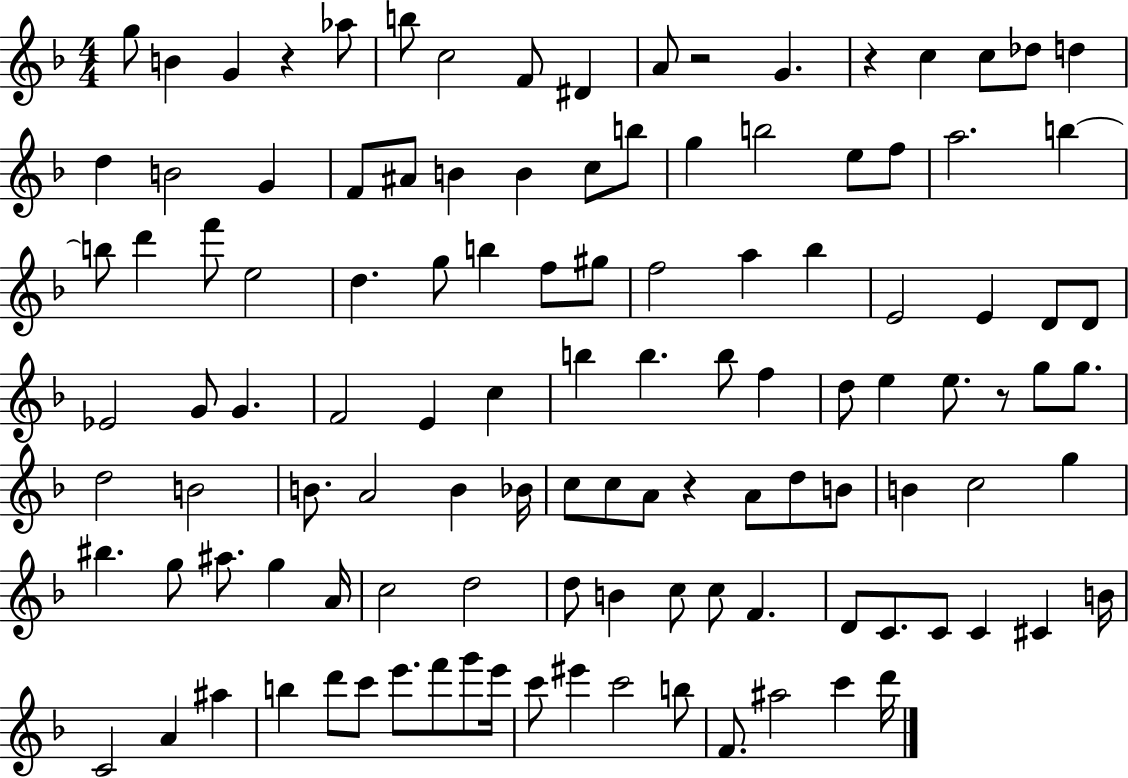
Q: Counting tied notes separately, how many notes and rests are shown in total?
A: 116